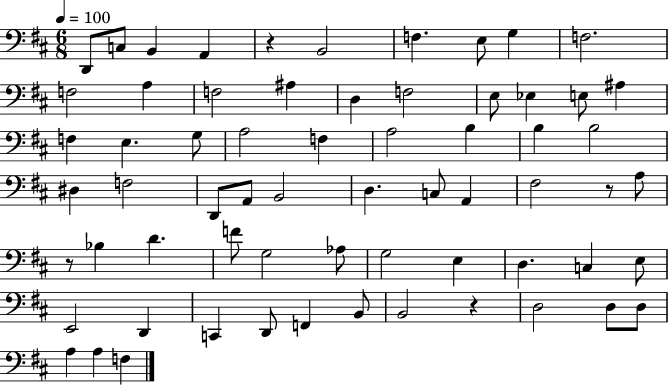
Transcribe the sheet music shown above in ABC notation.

X:1
T:
M:6/8
L:1/8
Q:1/4=100
K:D clef=bass
D,, =C, B,,2 A,,2 | z2 B,,4 | =F,3 E, G,2 | =F,6 |
=F,4 A,2 | =F,4 ^A,2 | D,2 =F,4 | E, _E,2 =E, ^A,2 |
=F,2 E,3 G, | A,4 =F,2 | A,4 B,2 | B,2 B,4 |
^D,2 =F,4 | D,, A,, B,,4 | D,3 =C, A,,2 | F,4 z A, |
z _B,2 D3 | =F G,4 _A, | G,4 E,2 | D,3 =C,2 E, |
E,,4 D,,2 | =C,,2 D,, =F,,2 B,, | B,,4 z2 | D,4 D, D, |
A,2 A,2 =F,2 |]